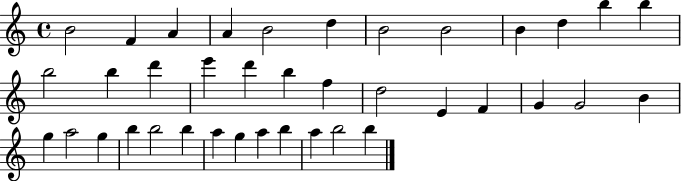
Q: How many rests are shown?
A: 0